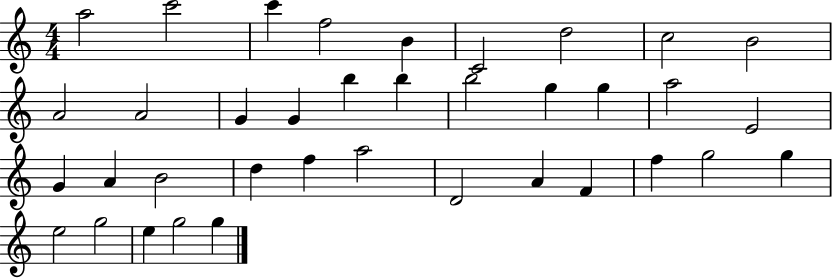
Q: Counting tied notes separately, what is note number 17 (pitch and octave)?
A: G5